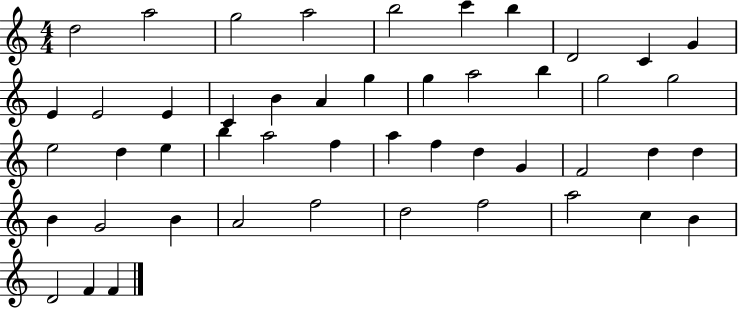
D5/h A5/h G5/h A5/h B5/h C6/q B5/q D4/h C4/q G4/q E4/q E4/h E4/q C4/q B4/q A4/q G5/q G5/q A5/h B5/q G5/h G5/h E5/h D5/q E5/q B5/q A5/h F5/q A5/q F5/q D5/q G4/q F4/h D5/q D5/q B4/q G4/h B4/q A4/h F5/h D5/h F5/h A5/h C5/q B4/q D4/h F4/q F4/q